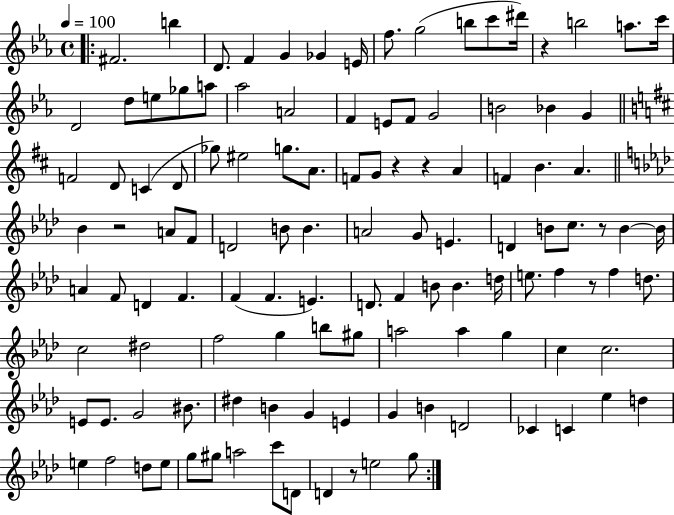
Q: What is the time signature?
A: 4/4